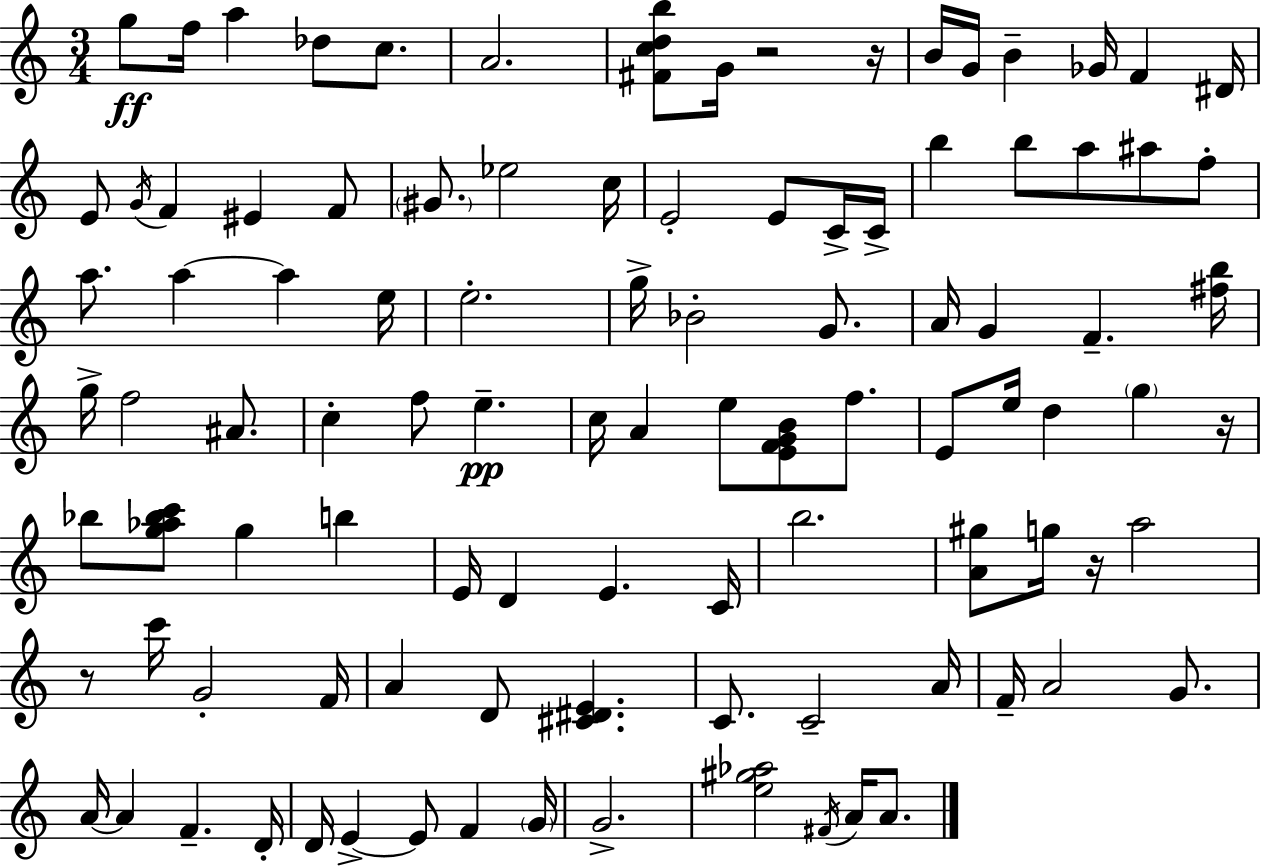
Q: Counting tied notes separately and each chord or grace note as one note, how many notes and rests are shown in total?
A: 101